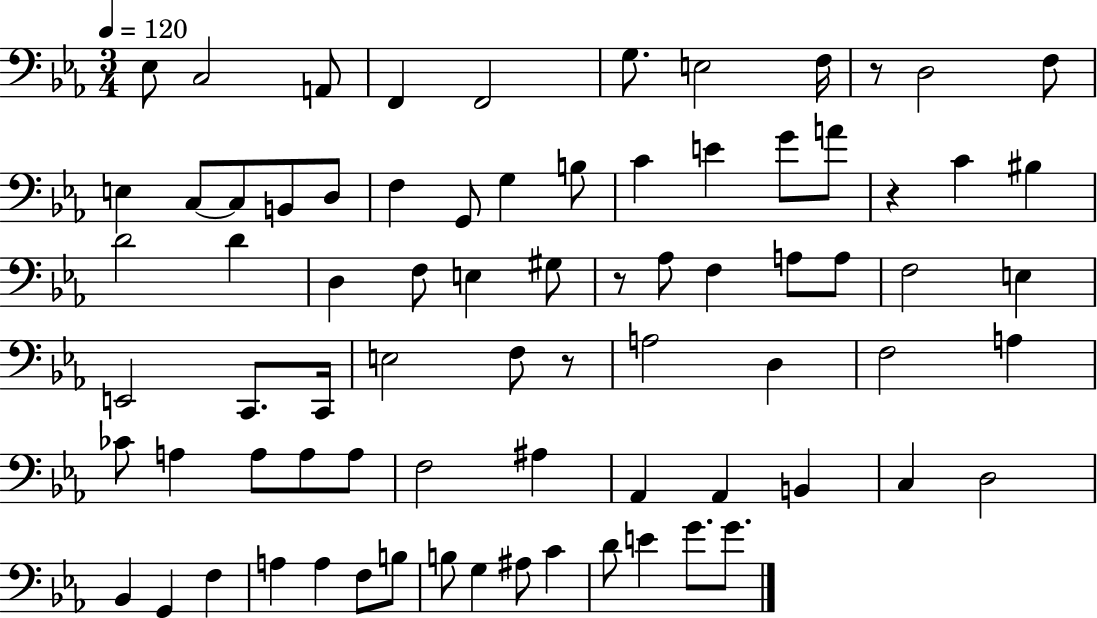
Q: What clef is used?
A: bass